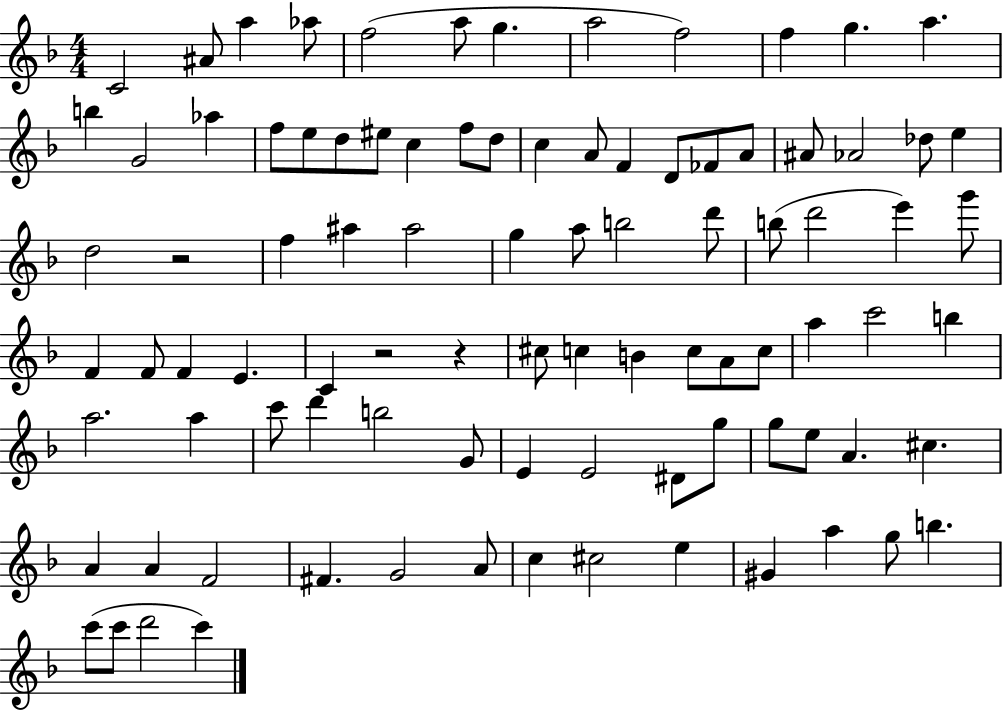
{
  \clef treble
  \numericTimeSignature
  \time 4/4
  \key f \major
  c'2 ais'8 a''4 aes''8 | f''2( a''8 g''4. | a''2 f''2) | f''4 g''4. a''4. | \break b''4 g'2 aes''4 | f''8 e''8 d''8 eis''8 c''4 f''8 d''8 | c''4 a'8 f'4 d'8 fes'8 a'8 | ais'8 aes'2 des''8 e''4 | \break d''2 r2 | f''4 ais''4 ais''2 | g''4 a''8 b''2 d'''8 | b''8( d'''2 e'''4) g'''8 | \break f'4 f'8 f'4 e'4. | c'4 r2 r4 | cis''8 c''4 b'4 c''8 a'8 c''8 | a''4 c'''2 b''4 | \break a''2. a''4 | c'''8 d'''4 b''2 g'8 | e'4 e'2 dis'8 g''8 | g''8 e''8 a'4. cis''4. | \break a'4 a'4 f'2 | fis'4. g'2 a'8 | c''4 cis''2 e''4 | gis'4 a''4 g''8 b''4. | \break c'''8( c'''8 d'''2 c'''4) | \bar "|."
}